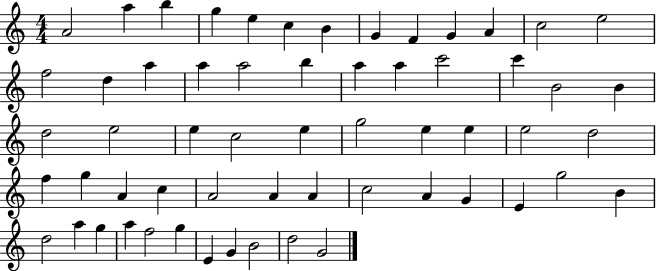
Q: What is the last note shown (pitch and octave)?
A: G4